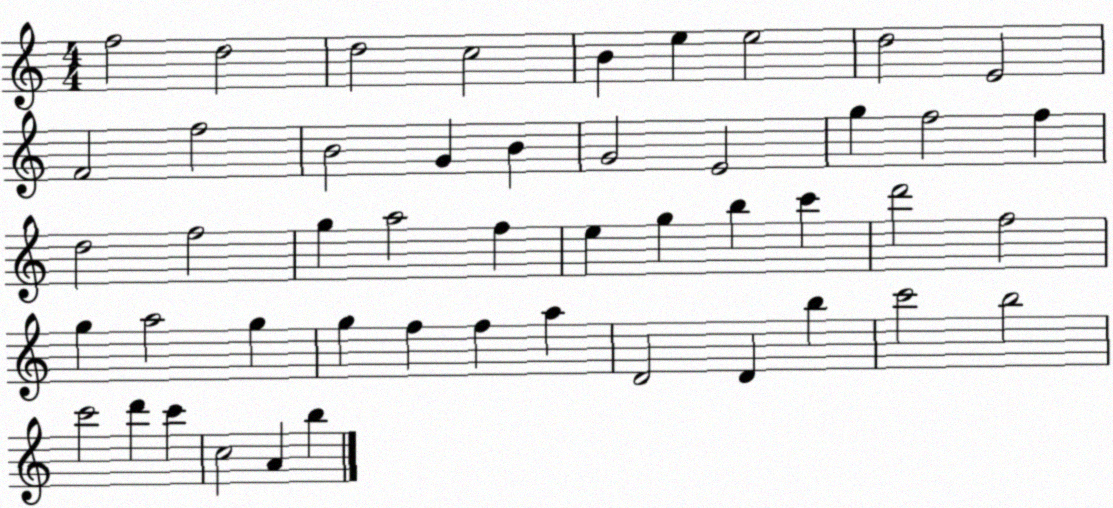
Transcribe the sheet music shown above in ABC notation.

X:1
T:
M:4/4
L:1/8
K:C
f4 d4 | d4 c4 | B2 e2 e4 | d4 E4 |
F4 f4 | B4 G2 B2 | G4 E4 | g2 f4 f2 |
d4 f4 | g2 a4 f2 | e2 g2 b2 c'2 | d'4 f4 |
g2 a4 g2 | g2 f2 f2 a2 | D4 D2 b2 | c'4 b4 |
c'4 d'2 c'2 | c4 A2 b2 |]